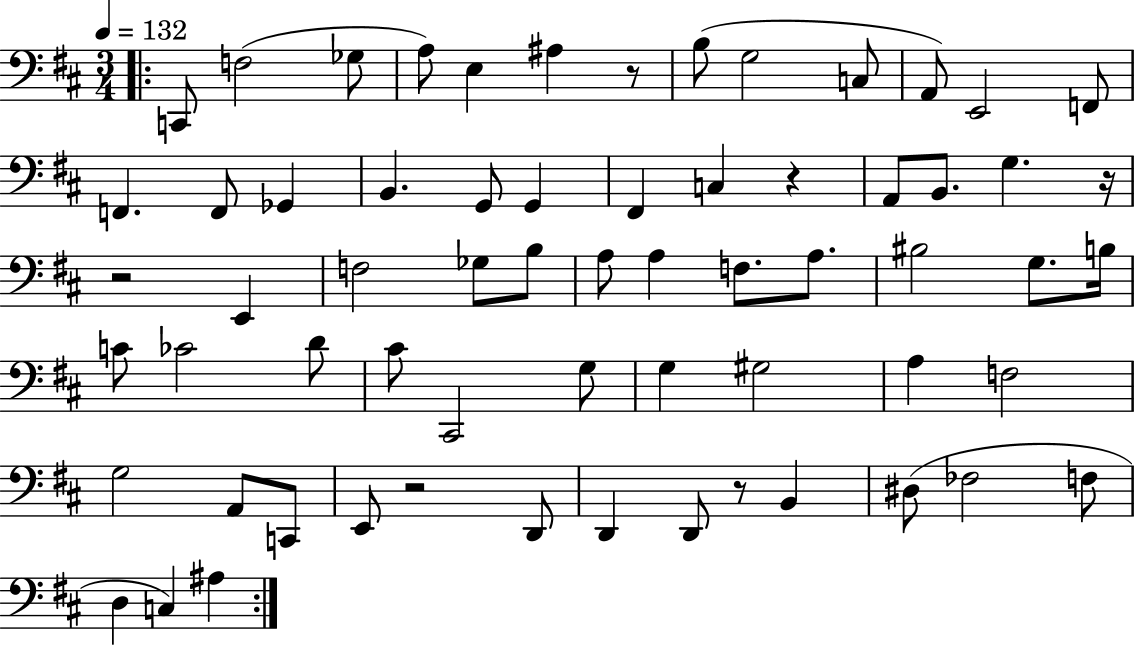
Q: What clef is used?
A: bass